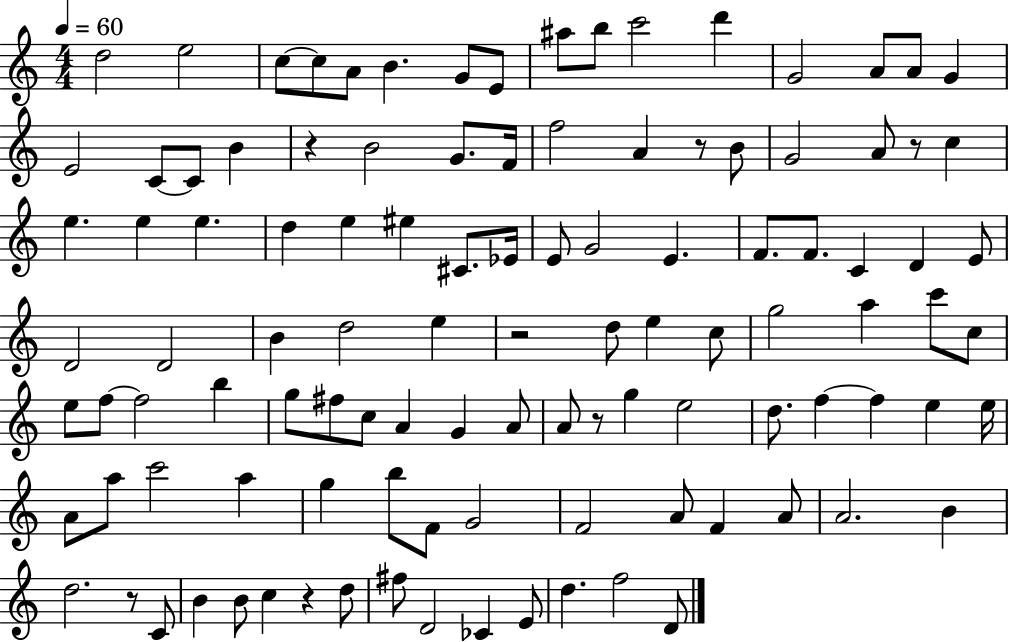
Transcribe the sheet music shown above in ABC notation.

X:1
T:
M:4/4
L:1/8
Q:1/4=60
K:C
d4 e4 | c- c A B3 G E | ^a b c'4 d'2 | G4 A A G2 |
E4 C- C B2 | z2 B4 G3/2 F/2 | f4 A2 z B | G4 A z c2 |
e3 e2 e3 | d2 e2 ^e2 ^C3/2 _E/2 | E G4 E3 | F3/2 F3/2 C2 D2 E |
D4 D4 | B2 d4 e2 | z4 d e2 c | g4 a2 c' c |
e f- f4 b2 | g ^f c A2 G2 A | A z g2 e4 | d3/2 f2- f2 e2 e/2 |
A a c'4 a2 | g2 b F G4 | F4 A F2 A | A6 B2 |
d6 z C | B2 B c2 z2 d | ^f D4 _C2 E | d3 f4 D |]